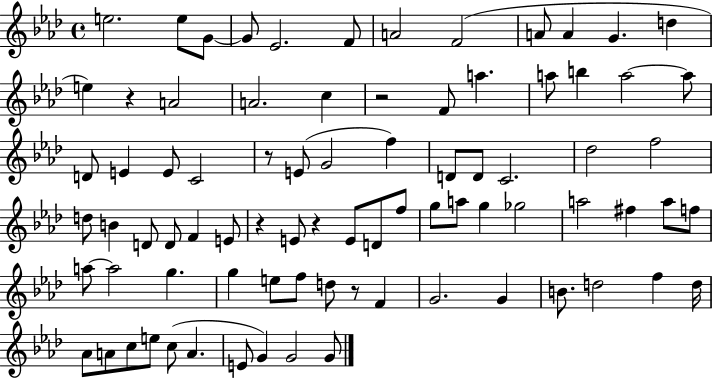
E5/h. E5/e G4/e G4/e Eb4/h. F4/e A4/h F4/h A4/e A4/q G4/q. D5/q E5/q R/q A4/h A4/h. C5/q R/h F4/e A5/q. A5/e B5/q A5/h A5/e D4/e E4/q E4/e C4/h R/e E4/e G4/h F5/q D4/e D4/e C4/h. Db5/h F5/h D5/e B4/q D4/e D4/e F4/q E4/e R/q E4/e R/q E4/e D4/e F5/e G5/e A5/e G5/q Gb5/h A5/h F#5/q A5/e F5/e A5/e A5/h G5/q. G5/q E5/e F5/e D5/e R/e F4/q G4/h. G4/q B4/e. D5/h F5/q D5/s Ab4/e A4/e C5/e E5/e C5/e A4/q. E4/e G4/q G4/h G4/e